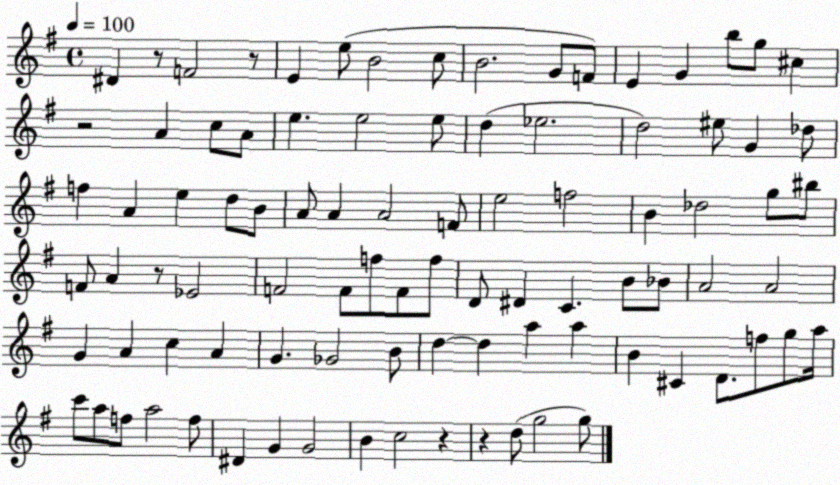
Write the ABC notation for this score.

X:1
T:
M:C
L:1/8
Q:1/4=100
K:G
^D2 z =F4 z | E2 (e B4 c | B6 G =F) | E2 G2 b g ^c2 |
z4 A2 c A | e3 e4 e | (d2 _e6 | d4) ^e G2 _d |
=f2 A2 e2 d B | A A2 A4 =F | e4 =f4 | B2 _d4 g ^b |
=F A2 z _E4 | =F4 =F =f =F =f | D ^D2 C3 B _B | A4 A4 |
G2 A2 c2 A2 | G3 _G4 B | d2- d2 a2 a2 | B2 ^C2 D3/2 =f g a/2 |
c' a =f a4 =f | ^D2 G2 G4 | B2 c4 z2 | z2 (d g4 g) |]